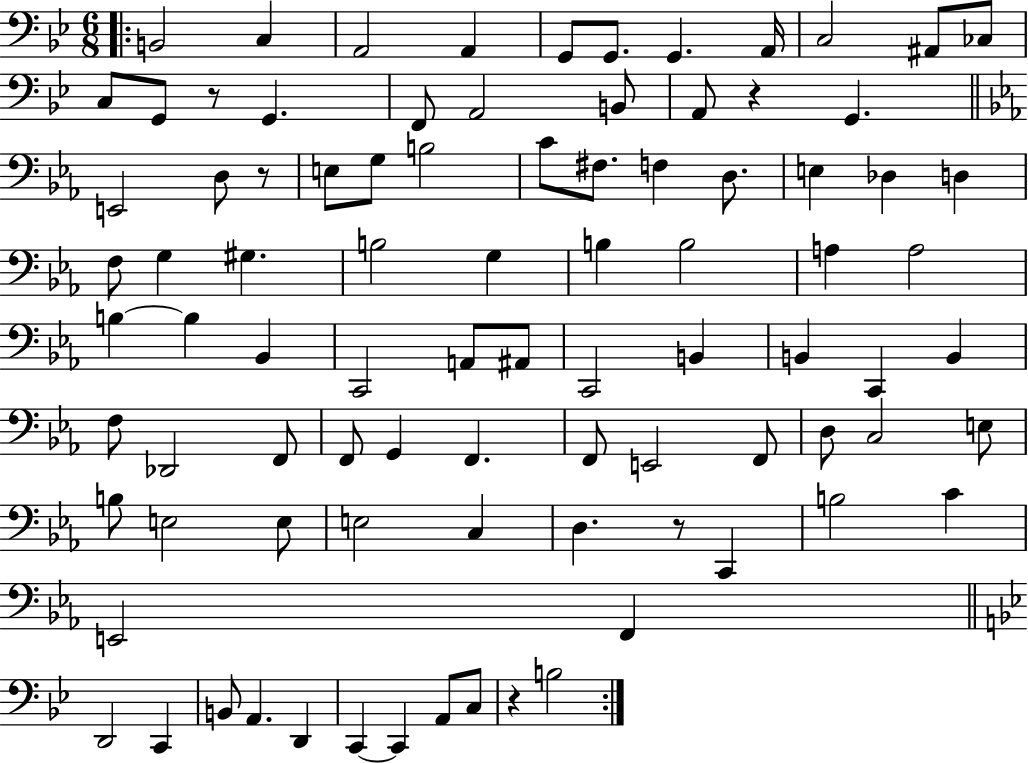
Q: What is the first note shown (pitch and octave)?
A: B2